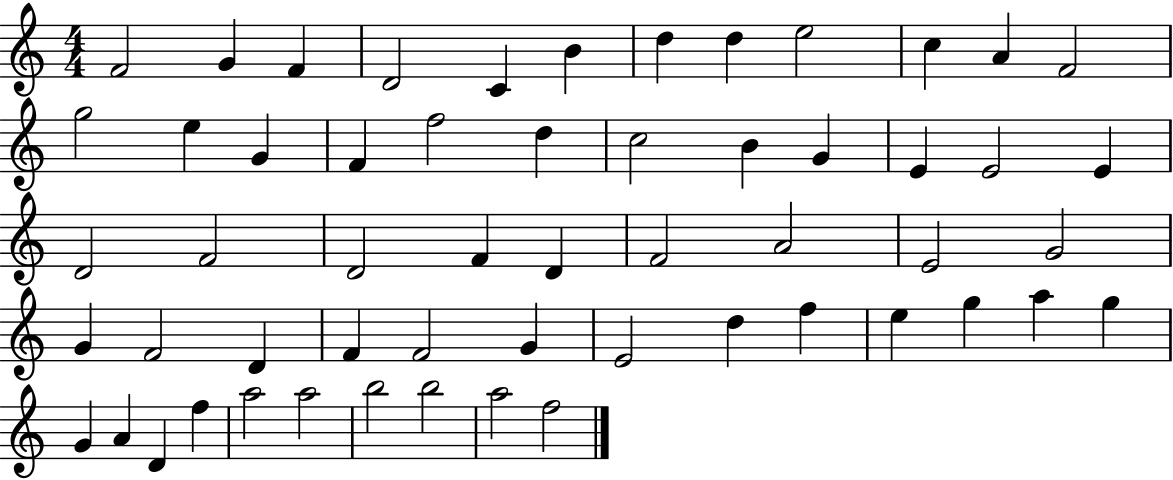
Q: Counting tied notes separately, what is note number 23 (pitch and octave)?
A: E4